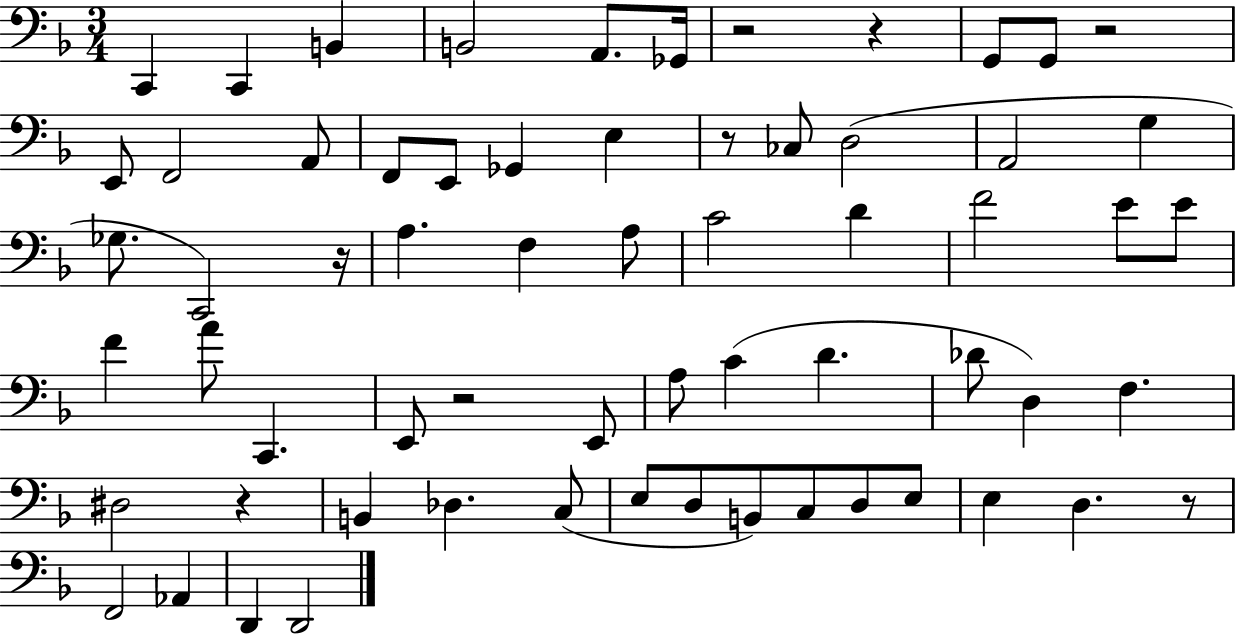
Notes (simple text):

C2/q C2/q B2/q B2/h A2/e. Gb2/s R/h R/q G2/e G2/e R/h E2/e F2/h A2/e F2/e E2/e Gb2/q E3/q R/e Cb3/e D3/h A2/h G3/q Gb3/e. C2/h R/s A3/q. F3/q A3/e C4/h D4/q F4/h E4/e E4/e F4/q A4/e C2/q. E2/e R/h E2/e A3/e C4/q D4/q. Db4/e D3/q F3/q. D#3/h R/q B2/q Db3/q. C3/e E3/e D3/e B2/e C3/e D3/e E3/e E3/q D3/q. R/e F2/h Ab2/q D2/q D2/h